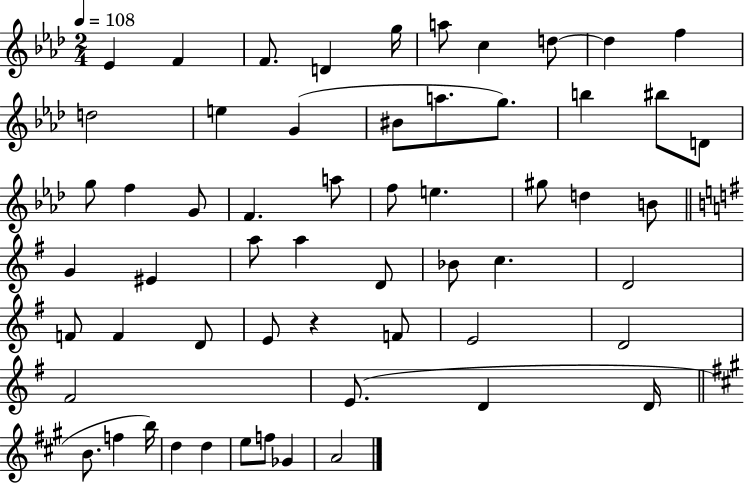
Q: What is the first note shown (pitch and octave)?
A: Eb4